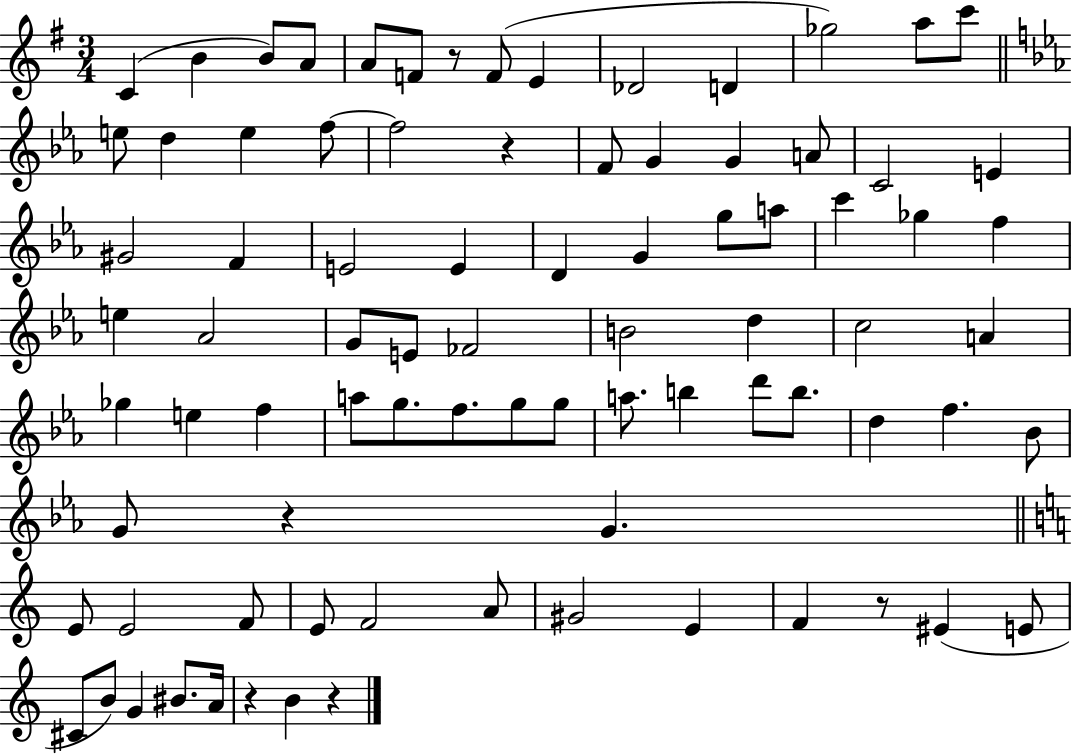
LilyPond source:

{
  \clef treble
  \numericTimeSignature
  \time 3/4
  \key g \major
  c'4( b'4 b'8) a'8 | a'8 f'8 r8 f'8( e'4 | des'2 d'4 | ges''2) a''8 c'''8 | \break \bar "||" \break \key ees \major e''8 d''4 e''4 f''8~ | f''2 r4 | f'8 g'4 g'4 a'8 | c'2 e'4 | \break gis'2 f'4 | e'2 e'4 | d'4 g'4 g''8 a''8 | c'''4 ges''4 f''4 | \break e''4 aes'2 | g'8 e'8 fes'2 | b'2 d''4 | c''2 a'4 | \break ges''4 e''4 f''4 | a''8 g''8. f''8. g''8 g''8 | a''8. b''4 d'''8 b''8. | d''4 f''4. bes'8 | \break g'8 r4 g'4. | \bar "||" \break \key c \major e'8 e'2 f'8 | e'8 f'2 a'8 | gis'2 e'4 | f'4 r8 eis'4( e'8 | \break cis'8 b'8) g'4 bis'8. a'16 | r4 b'4 r4 | \bar "|."
}